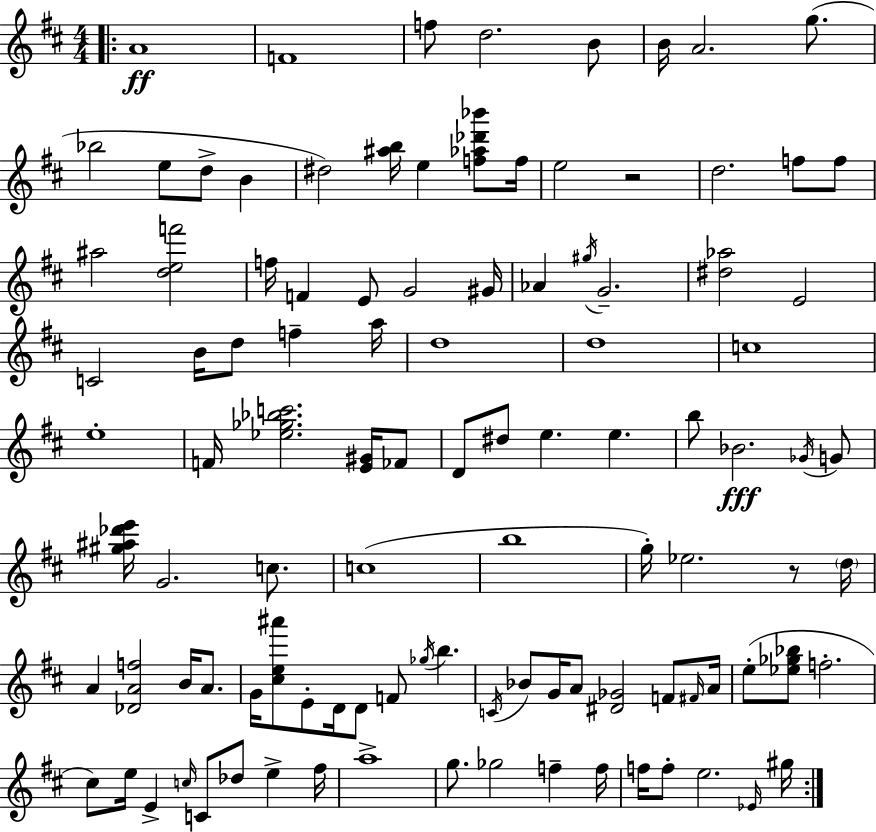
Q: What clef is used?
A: treble